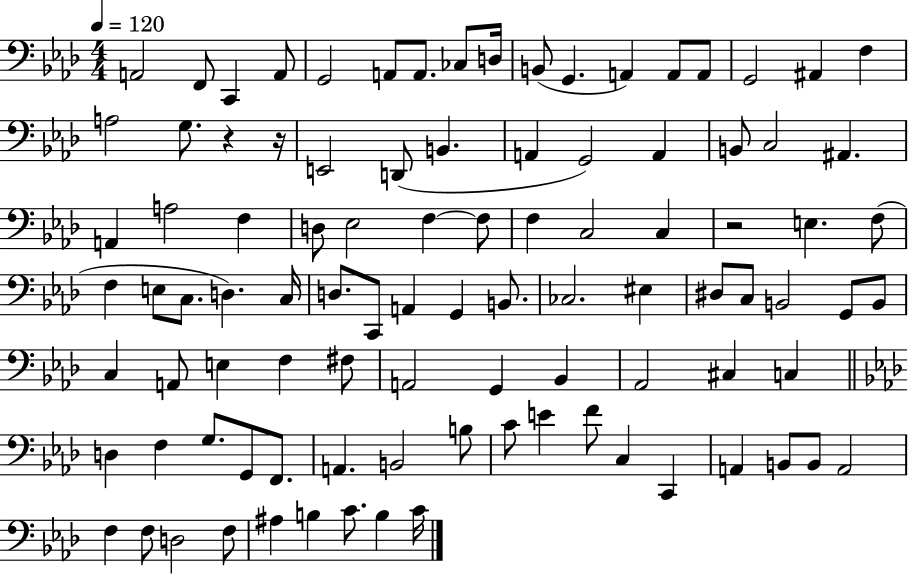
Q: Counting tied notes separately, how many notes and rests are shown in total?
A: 97